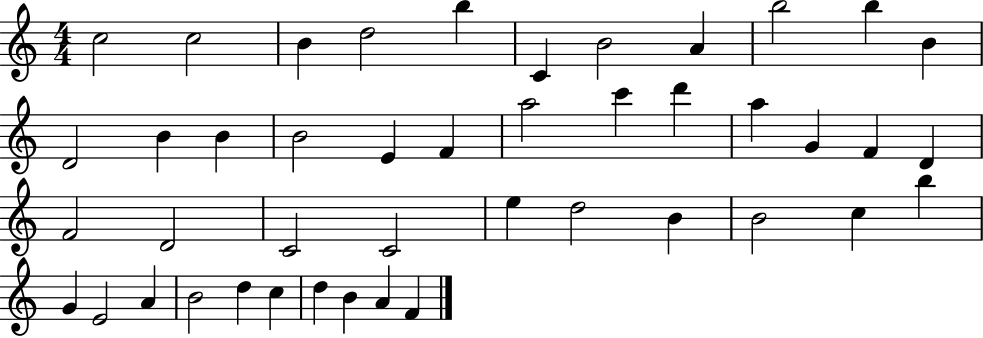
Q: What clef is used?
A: treble